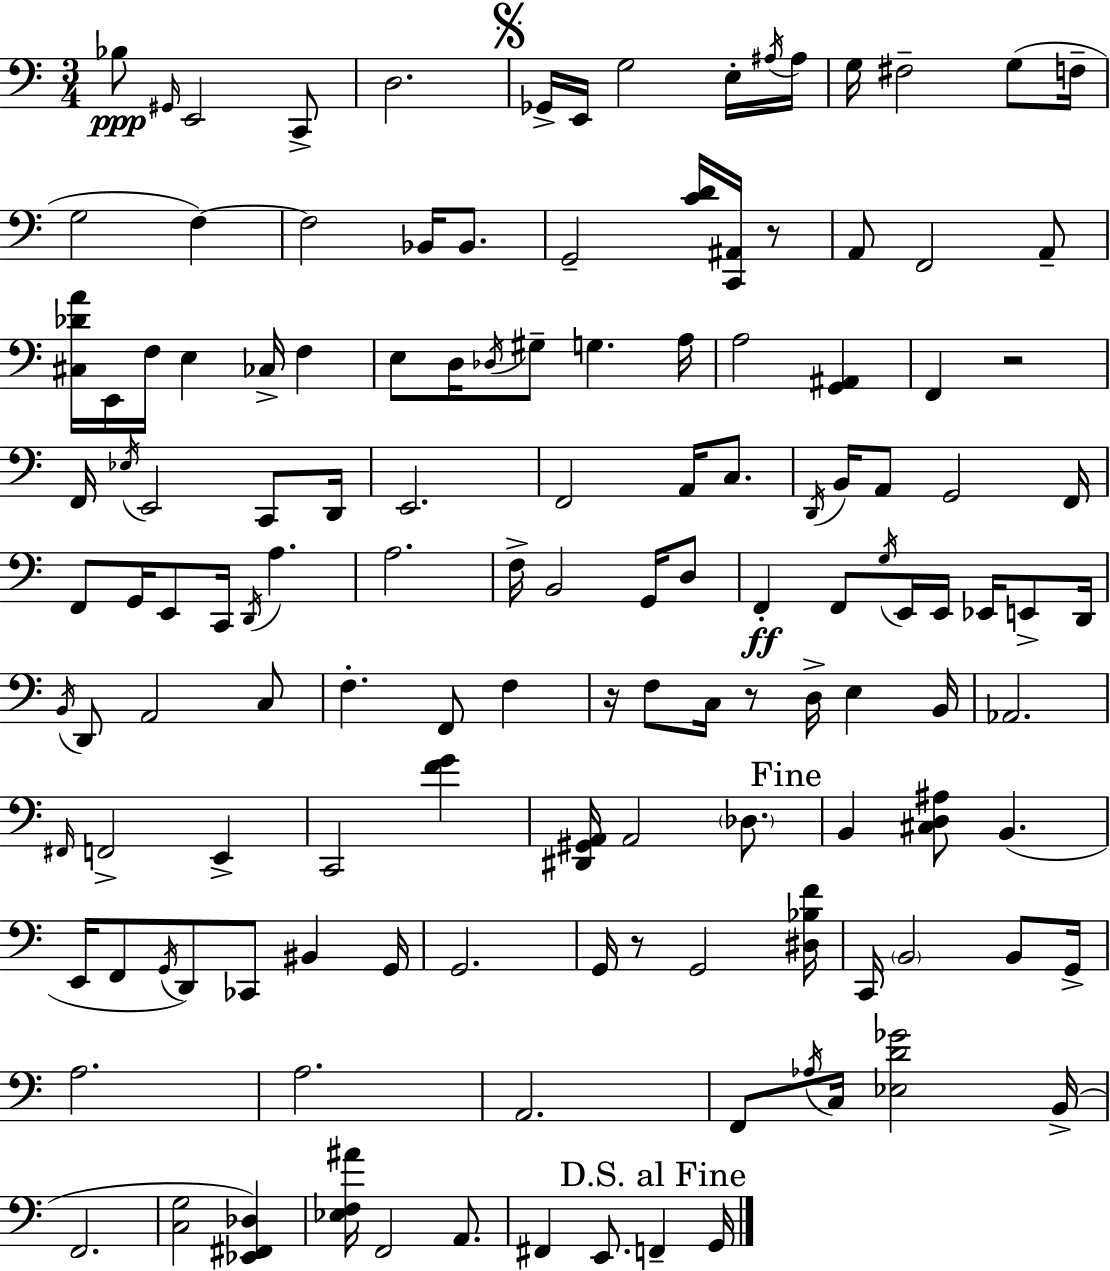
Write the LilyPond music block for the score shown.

{
  \clef bass
  \numericTimeSignature
  \time 3/4
  \key a \minor
  bes8\ppp \grace { gis,16 } e,2 c,8-> | d2. | \mark \markup { \musicglyph "scripts.segno" } ges,16-> e,16 g2 e16-. \acciaccatura { ais16 } ais16 | g16 fis2-- g8( f16-- | \break g2 f4~) | f2 bes,16 bes,8. | g,2-- <c' d'>16 <c, ais,>16 r8 | a,8 f,2 a,8-- | \break <cis des' a'>16 e,16 f16 e4 ces16-> f4 | e8 d16 \acciaccatura { des16 } gis8-- g4. a16 | a2 <g, ais,>4 | f,4 r2 | \break f,16 \acciaccatura { ees16 } e,2 c,8 d,16 | e,2. | f,2 a,16 c8. | \acciaccatura { d,16 } b,16 a,8 g,2 f,16 | \break f,8 g,16 e,8 c,16 \acciaccatura { d,16 } a4. | a2. | f16-> b,2 g,16 d8 | f,4-.\ff f,8 \acciaccatura { g16 } e,16 e,16 ees,16 e,8-> d,16 | \break \acciaccatura { b,16 } d,8 a,2 c8 | f4.-. f,8 f4 | r16 f8 c16 r8 d16-> e4 b,16 | aes,2. | \break \grace { fis,16 } f,2-> e,4-> | c,2 <f' g'>4 | <dis, gis, a,>16 a,2 \parenthesize des8. | \once \override Score.RehearsalMark.break-visibility = #begin-of-line-invisible \once \override Score.RehearsalMark.self-alignment-X = #RIGHT \mark "Fine" b,4 <cis d ais>8 b,4.( | \break e,16 f,8 \acciaccatura { g,16 }) d,8 ces,8 bis,4 g,16 | g,2. | g,16 r8 g,2 <dis bes f'>16 | c,16 \parenthesize b,2 b,8 g,16-> | \break a2. | a2. | a,2. | f,8 \acciaccatura { aes16 } c16 <ees d' ges'>2 b,16->( | \break f,2. | <c g>2 <ees, fis, des>4) | <ees f ais'>16 f,2 a,8. | fis,4 e,8. f,4-- g,16 | \break \once \override Score.RehearsalMark.break-visibility = #begin-of-line-invisible \once \override Score.RehearsalMark.self-alignment-X = #RIGHT \mark "D.S. al Fine" \bar "|."
}